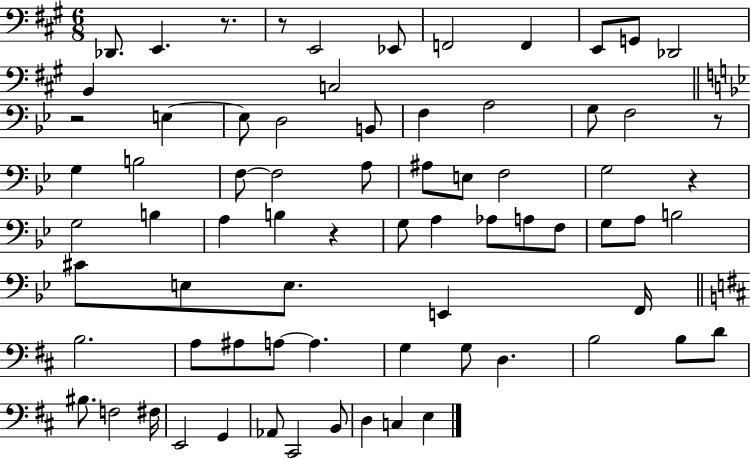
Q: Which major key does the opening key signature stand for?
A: A major